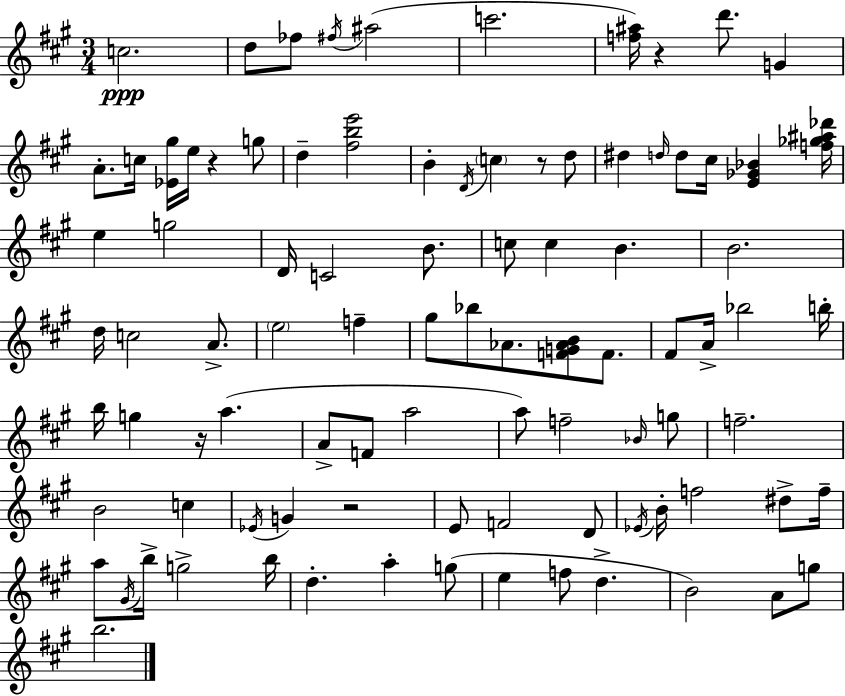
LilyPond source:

{
  \clef treble
  \numericTimeSignature
  \time 3/4
  \key a \major
  c''2.\ppp | d''8 fes''8 \acciaccatura { fis''16 }( ais''2 | c'''2. | <f'' ais''>16) r4 d'''8. g'4 | \break a'8.-. c''16 <ees' gis''>16 e''16 r4 g''8 | d''4-- <fis'' b'' e'''>2 | b'4-. \acciaccatura { d'16 } \parenthesize c''4 r8 d''8 | dis''4 \grace { d''16 } d''8 cis''16 <e' ges' bes'>4 <f'' ges'' ais'' des'''>16 | \break e''4 g''2 | d'16 c'2 b'8. | c''8 c''4 b'4. | b'2. | \break d''16 c''2 a'8.-> | \parenthesize e''2 f''4-- | gis''8 bes''8 aes'8. <f' g' aes' b'>8 f'8. | fis'8 a'16-> bes''2 b''16-. | \break b''16 g''4 r16 a''4.( | a'8-> f'8 a''2 | a''8) f''2-- \grace { bes'16 } g''8 | f''2.-- | \break b'2 c''4 | \acciaccatura { ees'16 } g'4 r2 | e'8 f'2 d'8 | \acciaccatura { ees'16 } b'16-. f''2 dis''8-> f''16-- | \break a''8 \acciaccatura { gis'16 } b''16-> g''2-> b''16 | d''4.-. a''4-. g''8( | e''4 f''8 d''4.-> | b'2) a'8 g''8 | \break b''2. | \bar "|."
}